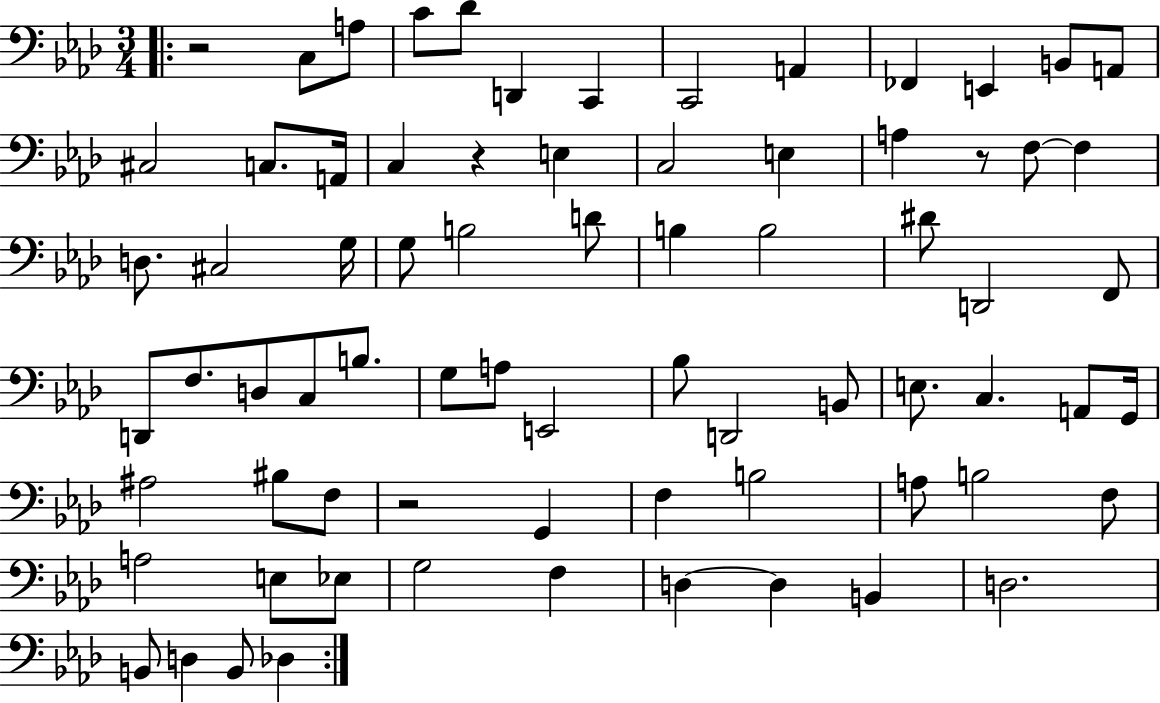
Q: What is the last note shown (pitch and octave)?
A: Db3